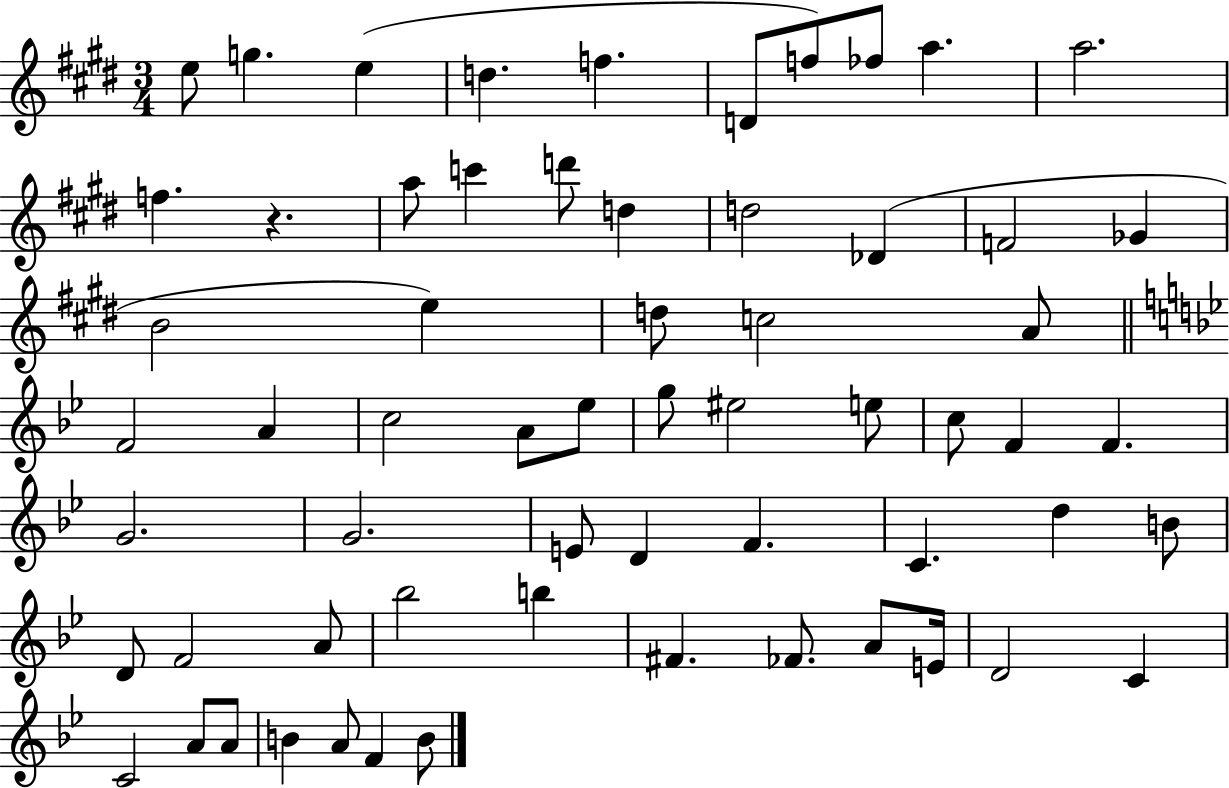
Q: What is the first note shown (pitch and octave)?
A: E5